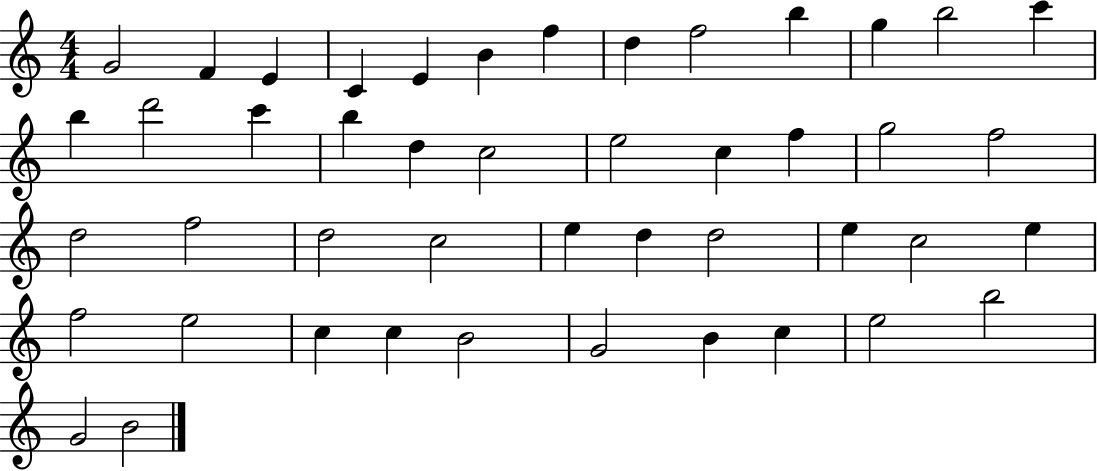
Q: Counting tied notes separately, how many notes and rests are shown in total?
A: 46